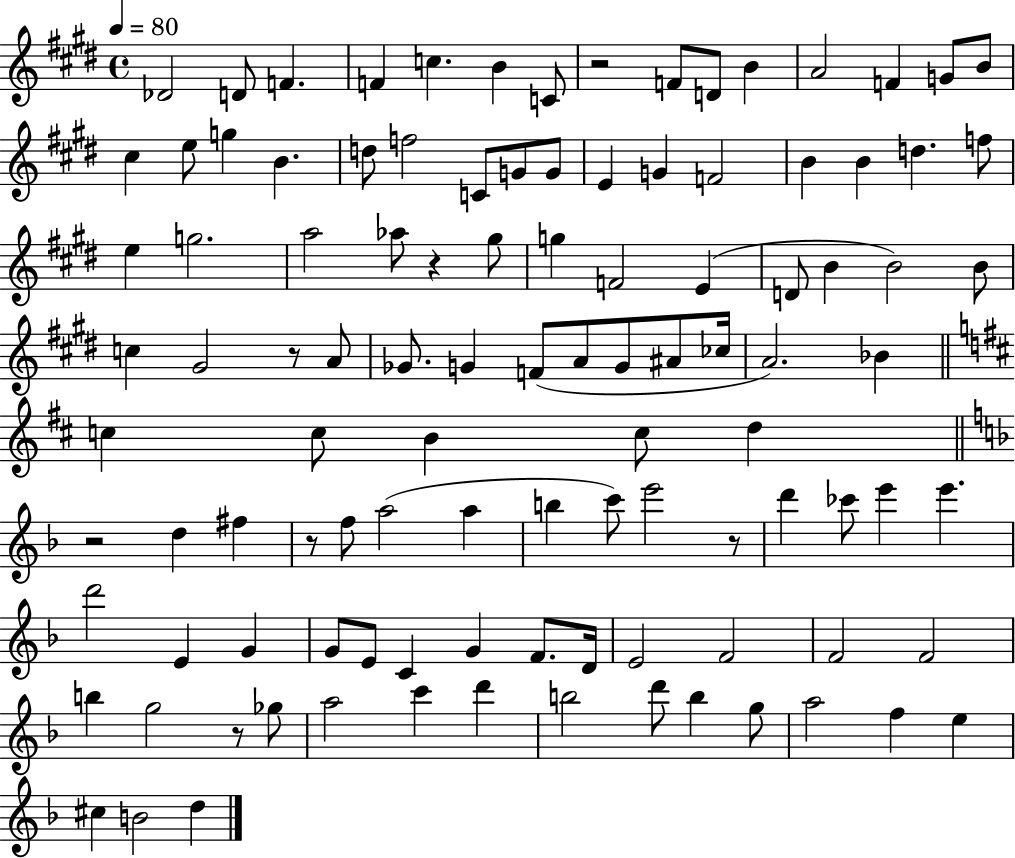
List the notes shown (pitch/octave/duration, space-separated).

Db4/h D4/e F4/q. F4/q C5/q. B4/q C4/e R/h F4/e D4/e B4/q A4/h F4/q G4/e B4/e C#5/q E5/e G5/q B4/q. D5/e F5/h C4/e G4/e G4/e E4/q G4/q F4/h B4/q B4/q D5/q. F5/e E5/q G5/h. A5/h Ab5/e R/q G#5/e G5/q F4/h E4/q D4/e B4/q B4/h B4/e C5/q G#4/h R/e A4/e Gb4/e. G4/q F4/e A4/e G4/e A#4/e Cb5/s A4/h. Bb4/q C5/q C5/e B4/q C5/e D5/q R/h D5/q F#5/q R/e F5/e A5/h A5/q B5/q C6/e E6/h R/e D6/q Cb6/e E6/q E6/q. D6/h E4/q G4/q G4/e E4/e C4/q G4/q F4/e. D4/s E4/h F4/h F4/h F4/h B5/q G5/h R/e Gb5/e A5/h C6/q D6/q B5/h D6/e B5/q G5/e A5/h F5/q E5/q C#5/q B4/h D5/q